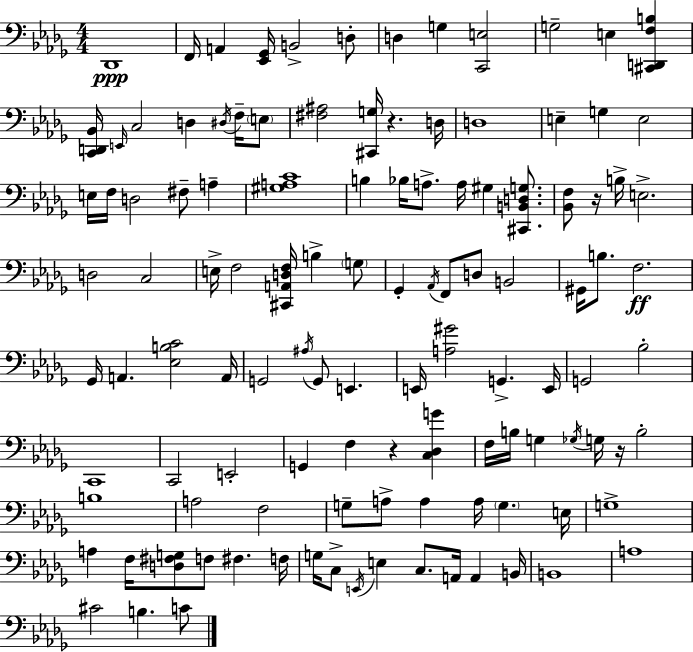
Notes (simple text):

Db2/w F2/s A2/q [Eb2,Gb2]/s B2/h D3/e D3/q G3/q [C2,E3]/h G3/h E3/q [C#2,D2,F3,B3]/q [C2,D2,Bb2]/s {E2/s} C3/h D3/q {D#3/s} F3/s E3/e [F#3,A#3]/h [C#2,G3]/s R/q. D3/s D3/w E3/q G3/q E3/h E3/s F3/s D3/h F#3/e A3/q [G#3,A3,C4]/w B3/q Bb3/s A3/e. A3/s G#3/q [C#2,B2,D3,G3]/e. [Bb2,F3]/e R/s B3/s E3/h. D3/h C3/h E3/s F3/h [C#2,A2,D3,F3]/s B3/q G3/e Gb2/q {Ab2/s} F2/e D3/e B2/h G#2/s B3/e. F3/h. Gb2/s A2/q. [Eb3,B3,C4]/h A2/s G2/h {A#3/s} G2/e E2/q. E2/s [A3,G#4]/h G2/q. E2/s G2/h Bb3/h C2/w C2/h E2/h G2/q F3/q R/q [C3,Db3,G4]/q F3/s B3/s G3/q {Gb3/s} G3/s R/s B3/h B3/w A3/h F3/h G3/e A3/e A3/q A3/s G3/q. E3/s G3/w A3/q F3/s [D3,F#3,G3]/e F3/e F#3/q. F3/s G3/s C3/e {E2/s} E3/q C3/e. A2/s A2/q B2/s B2/w A3/w C#4/h B3/q. C4/e